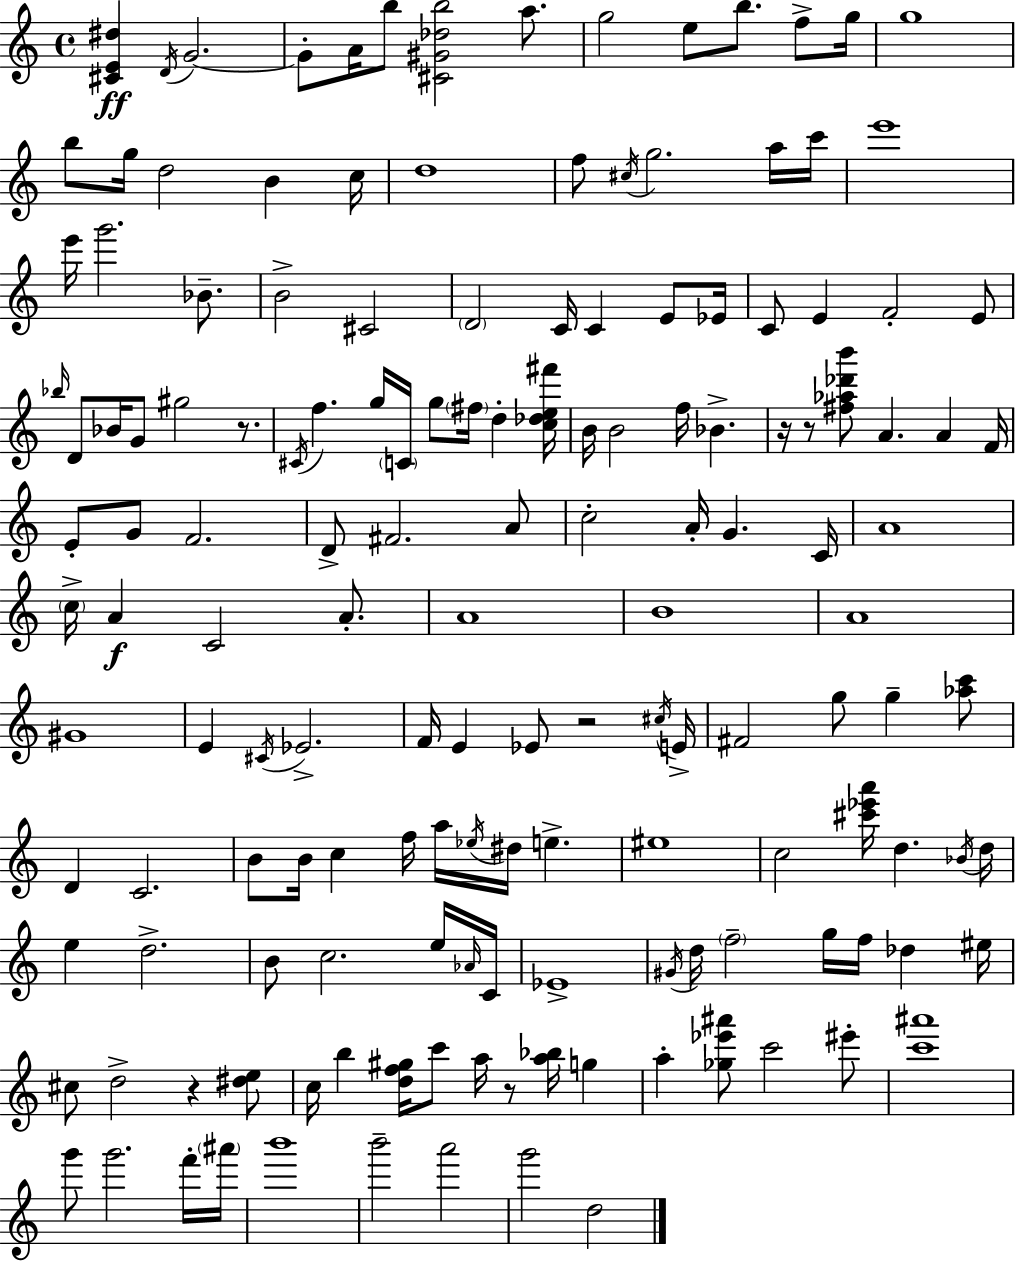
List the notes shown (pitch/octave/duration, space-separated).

[C#4,E4,D#5]/q {D4/s} G4/h. G4/e A4/s B5/e [C#4,G#4,Db5,B5]/h A5/e. G5/h E5/e B5/e. F5/e G5/s G5/w B5/e G5/s D5/h B4/q C5/s D5/w F5/e {C#5/s} G5/h. A5/s C6/s E6/w E6/s G6/h. Bb4/e. B4/h C#4/h D4/h C4/s C4/q E4/e Eb4/s C4/e E4/q F4/h E4/e {Bb5/s} D4/e Bb4/s G4/e G#5/h R/e. {C#4/s} F5/q. G5/s C4/s G5/e F#5/s D5/q [C5,Db5,E5,F#6]/s B4/s B4/h F5/s Bb4/q. R/s R/e [F#5,Ab5,Db6,B6]/e A4/q. A4/q F4/s E4/e G4/e F4/h. D4/e F#4/h. A4/e C5/h A4/s G4/q. C4/s A4/w C5/s A4/q C4/h A4/e. A4/w B4/w A4/w G#4/w E4/q {C#4/s} Eb4/h. F4/s E4/q Eb4/e R/h {C#5/s} E4/s F#4/h G5/e G5/q [Ab5,C6]/e D4/q C4/h. B4/e B4/s C5/q F5/s A5/s {Eb5/s} D#5/s E5/q. E#5/w C5/h [C#6,Eb6,A6]/s D5/q. {Bb4/s} D5/s E5/q D5/h. B4/e C5/h. E5/s {Ab4/s} C4/s Eb4/w {G#4/s} D5/s F5/h G5/s F5/s Db5/q E#5/s C#5/e D5/h R/q [D#5,E5]/e C5/s B5/q [D5,F5,G#5]/s C6/e A5/s R/e [A5,Bb5]/s G5/q A5/q [Gb5,Eb6,A#6]/e C6/h E#6/e [C6,A#6]/w G6/e G6/h. F6/s A#6/s B6/w B6/h A6/h G6/h D5/h